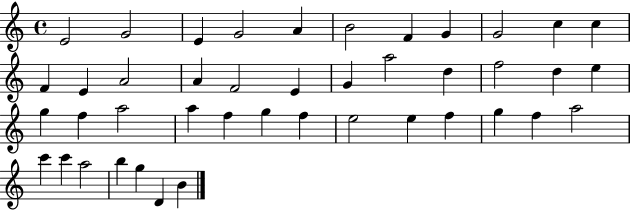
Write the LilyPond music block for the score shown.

{
  \clef treble
  \time 4/4
  \defaultTimeSignature
  \key c \major
  e'2 g'2 | e'4 g'2 a'4 | b'2 f'4 g'4 | g'2 c''4 c''4 | \break f'4 e'4 a'2 | a'4 f'2 e'4 | g'4 a''2 d''4 | f''2 d''4 e''4 | \break g''4 f''4 a''2 | a''4 f''4 g''4 f''4 | e''2 e''4 f''4 | g''4 f''4 a''2 | \break c'''4 c'''4 a''2 | b''4 g''4 d'4 b'4 | \bar "|."
}